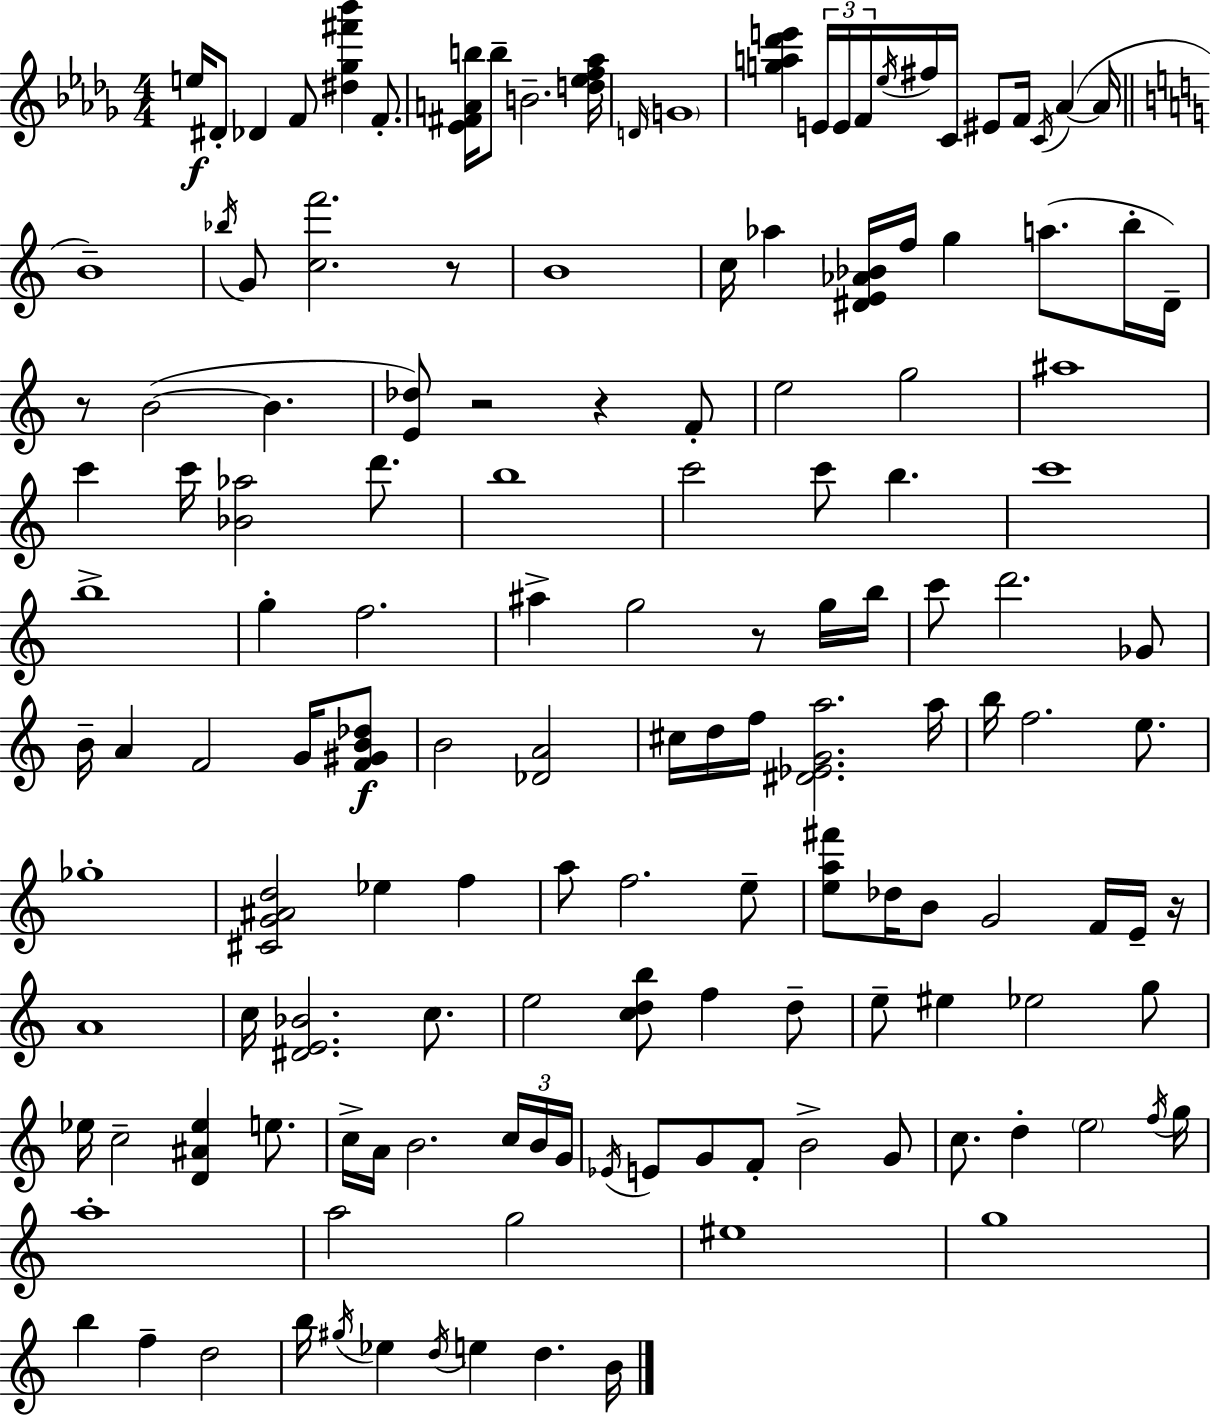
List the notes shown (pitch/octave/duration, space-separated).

E5/s D#4/e Db4/q F4/e [D#5,Gb5,F#6,Bb6]/q F4/e. [Eb4,F#4,A4,B5]/s B5/e B4/h. [D5,Eb5,F5,Ab5]/s {D4/s} G4/w [G5,A5,Db6,E6]/q 3(E4/s E4/s F4/s) {Eb5/s} F#5/s C4/s E#4/e F4/s {C4/s} Ab4/q Ab4/s B4/w {Bb5/s} G4/e [C5,F6]/h. R/e B4/w C5/s Ab5/q [D#4,E4,Ab4,Bb4]/s F5/s G5/q A5/e. B5/s D#4/s R/e B4/h B4/q. [E4,Db5]/e R/h R/q F4/e E5/h G5/h A#5/w C6/q C6/s [Bb4,Ab5]/h D6/e. B5/w C6/h C6/e B5/q. C6/w B5/w G5/q F5/h. A#5/q G5/h R/e G5/s B5/s C6/e D6/h. Gb4/e B4/s A4/q F4/h G4/s [F4,G#4,B4,Db5]/e B4/h [Db4,A4]/h C#5/s D5/s F5/s [D#4,Eb4,G4,A5]/h. A5/s B5/s F5/h. E5/e. Gb5/w [C#4,G4,A#4,D5]/h Eb5/q F5/q A5/e F5/h. E5/e [E5,A5,F#6]/e Db5/s B4/e G4/h F4/s E4/s R/s A4/w C5/s [D#4,E4,Bb4]/h. C5/e. E5/h [C5,D5,B5]/e F5/q D5/e E5/e E#5/q Eb5/h G5/e Eb5/s C5/h [D4,A#4,Eb5]/q E5/e. C5/s A4/s B4/h. 3(C5/s B4/s G4/s) {Eb4/s} E4/e G4/e F4/e B4/h G4/e C5/e. D5/q E5/h {F5/s} G5/s A5/w A5/h G5/h E#5/w G5/w B5/q F5/q D5/h B5/s {G#5/s} Eb5/q {D5/s} E5/q D5/q. B4/s